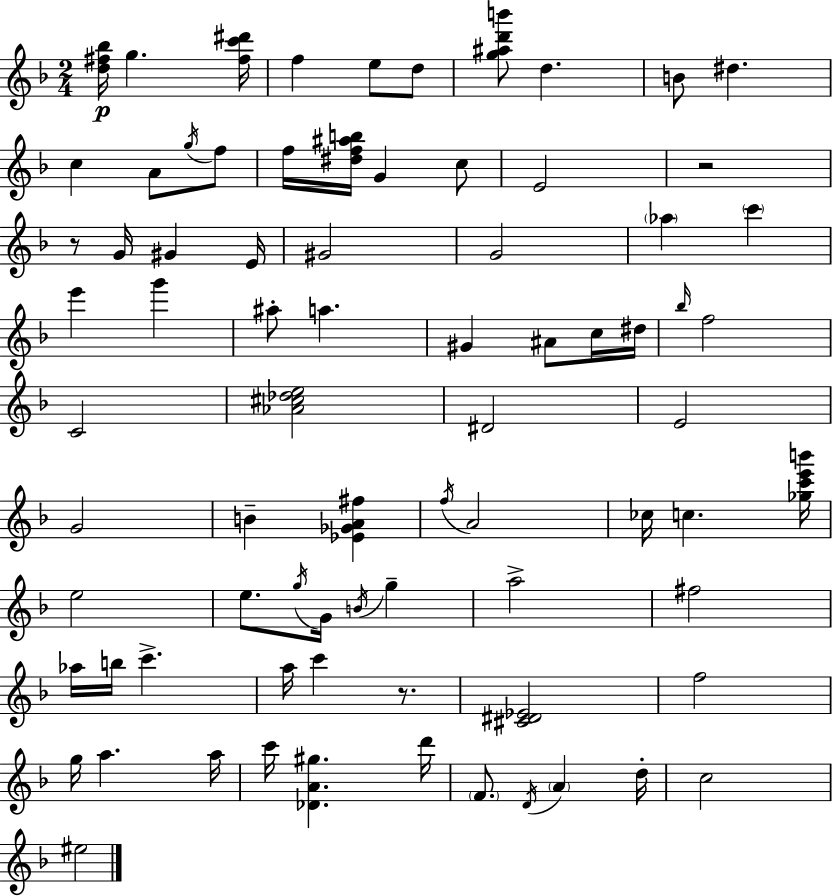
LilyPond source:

{
  \clef treble
  \numericTimeSignature
  \time 2/4
  \key d \minor
  <d'' fis'' bes''>16\p g''4. <fis'' c''' dis'''>16 | f''4 e''8 d''8 | <g'' ais'' d''' b'''>8 d''4. | b'8 dis''4. | \break c''4 a'8 \acciaccatura { g''16 } f''8 | f''16 <dis'' f'' ais'' b''>16 g'4 c''8 | e'2 | r2 | \break r8 g'16 gis'4 e'16 | gis'2 | g'2 | \parenthesize aes''4 \parenthesize c'''4 | \break e'''4 g'''4 | ais''8-. a''4. | gis'4 ais'8 c''16 dis''16 | \grace { bes''16 } f''2 | \break c'2 | <aes' cis'' des'' e''>2 | dis'2 | e'2 | \break g'2 | b'4-- <ees' ges' a' fis''>4 | \acciaccatura { f''16 } a'2 | ces''16 c''4. <ges'' c''' e''' b'''>16 | \break e''2 | e''8. \acciaccatura { g''16 } g'16 \acciaccatura { b'16 } g''4-- | a''2-> | fis''2 | \break aes''16 b''16 c'''4.-> | a''16 c'''4 r8. | <cis' dis' ees'>2 | f''2 | \break g''16 a''4. a''16 | c'''16 <des' a' gis''>4. d'''16 | \parenthesize f'8. \acciaccatura { d'16 } \parenthesize a'4 d''16-. | c''2 | \break eis''2 | \bar "|."
}